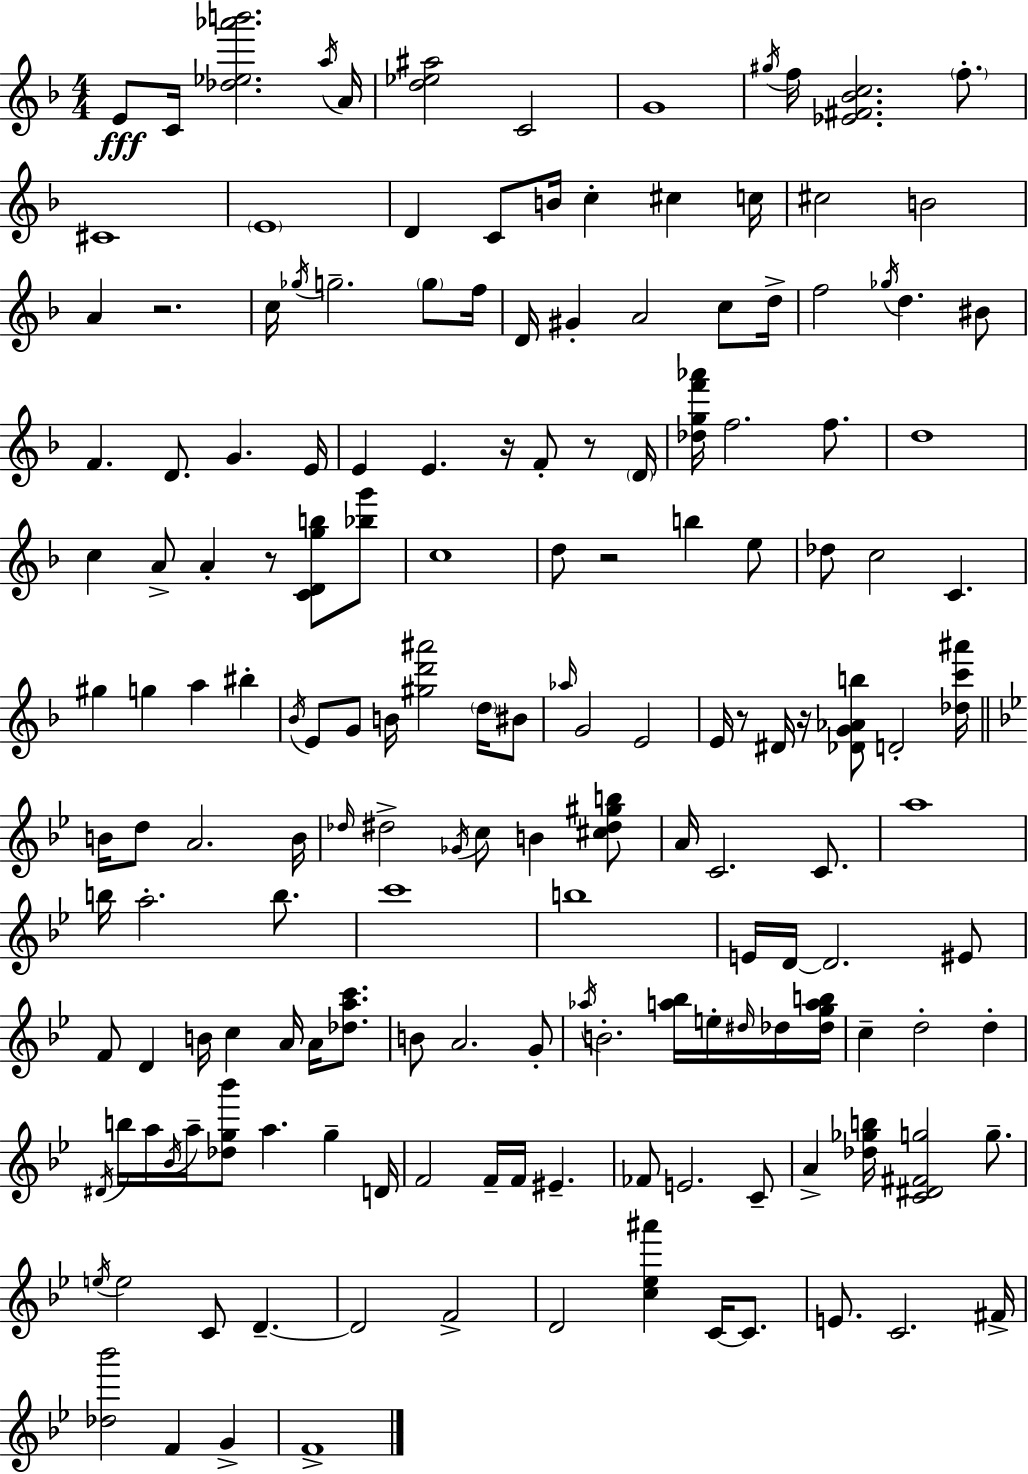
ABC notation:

X:1
T:
M:4/4
L:1/8
K:F
!fff!E C/2 [_d_e_a'=b']6 {/=a/2} =A/2 | [d_e^a]4 C4 | G8 | {/^g/2} f/2 [_E^FBc]6 .=f3/2 |
^C8 | E8 | D2 C =B/2 .c2 ^c2 =c/2 | ^c4 =B4 |
A2 z6 | c/2 {/_g/2} !tenuto!=g6 =g f/2 | D/2 .^G2 A4 c !accent!d/2 | f4 {/_g/2} d3 ^B |
F3 D3/2 G3 E/2 | E2 E3 z/2 .F z D/2 | [_dgf'_a']/2 f6 f3/2 | d8 |
c2 !accent!A .A2 z [CDg=b] [_bg'] | c8 | d z4 =b2 e | _d c4 C3 |
^g2 =g2 a2 .^b2 | {/B/2} E G =B/2 [^gd'^a']4 d/2 ^B | {_a/2} G4 E4 | E/2 z ^D/2 z/2 [_DG_A=b] .=D4 [_dc'^a']/2 ||
K:Gm
=B/2 d A6 =B/2 | {_d/2} !accent!^d4 {/_G/2} c =B2 [^c^d^g=b] | A/2 C6 C3/2 | a8 |
=b/2 .a6 =b3/2 | c'8 | =b8 | =E/2 D/2- D6 ^E |
F D2 =B/2 c2 A/2 A/2 [_dac']3/2 | =B A6 .G | {/_a/2} .=B6 [=a_b]/2 .=e/2 {^d/2} _d/2 [_dg=a=b]/2 | !tenuto!c2 .d4 .d2 |
{/^D/2} =b/2 a/2 {/_B/2} !tenuto!a/2 [_dg_b'] a3 !tenuto!g2 =D/2 | F4 !tenuto!F/2 F/2 !tenuto!^E3 | _F =E6 !tenuto!C | !accent!A2 [_d_g=b]/2 [C^D^F=g]4 !tenuto!=g3/2 |
{/=e/2} =e4 C !tenuto!D3- | D4 !accent!F4 | D4 [ce^a']2 C/2- C3/2 | =E3/2 C6 !accent!^F/2 |
[_db']4 F2 !accent!G2 | !accent!F8 |]